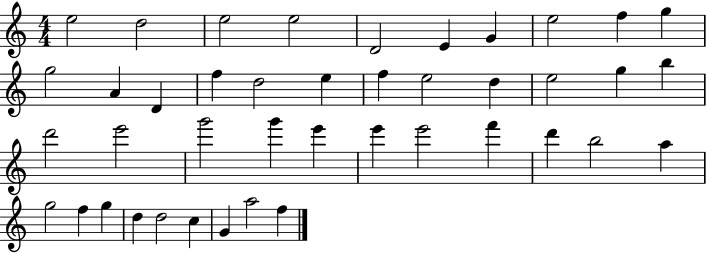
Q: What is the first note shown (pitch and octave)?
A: E5